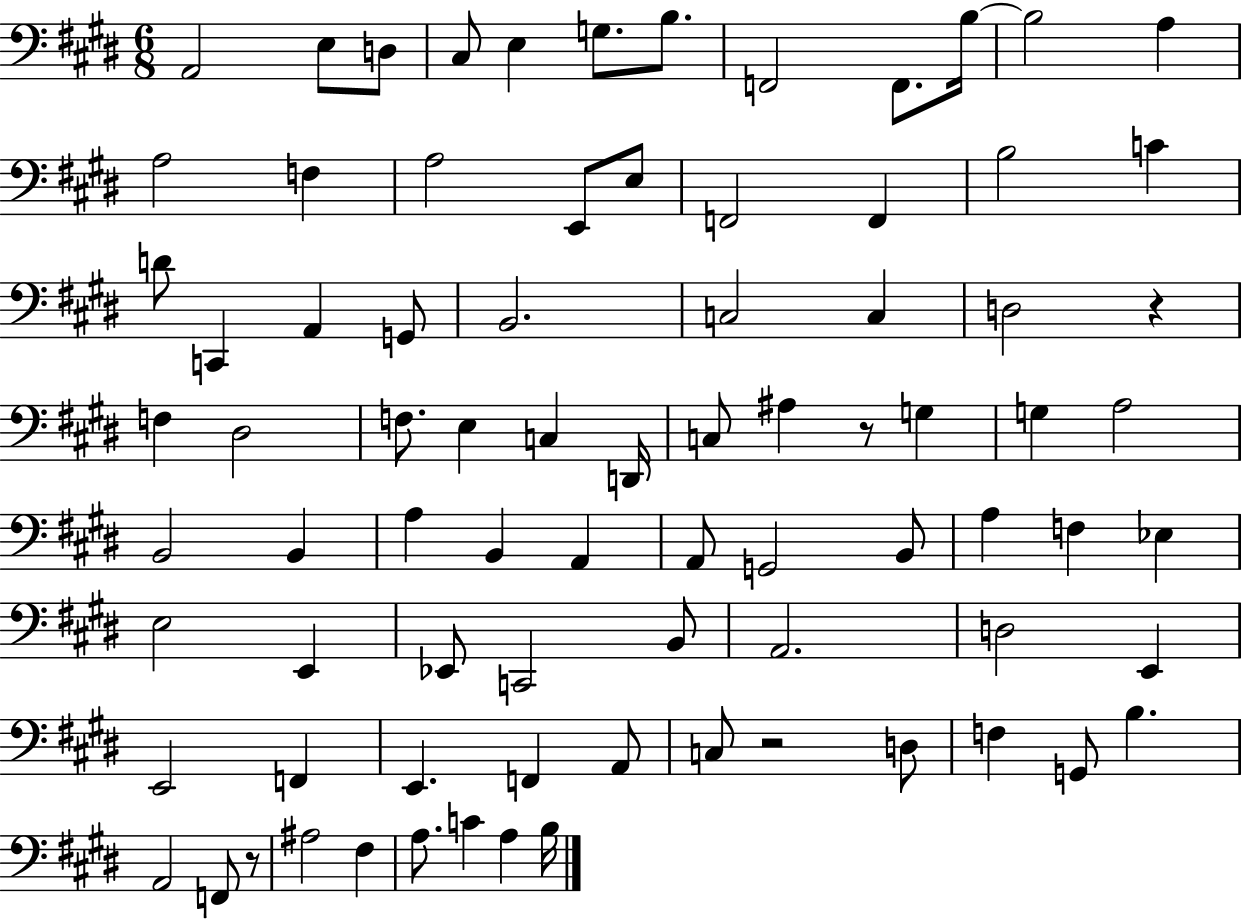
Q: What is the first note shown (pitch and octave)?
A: A2